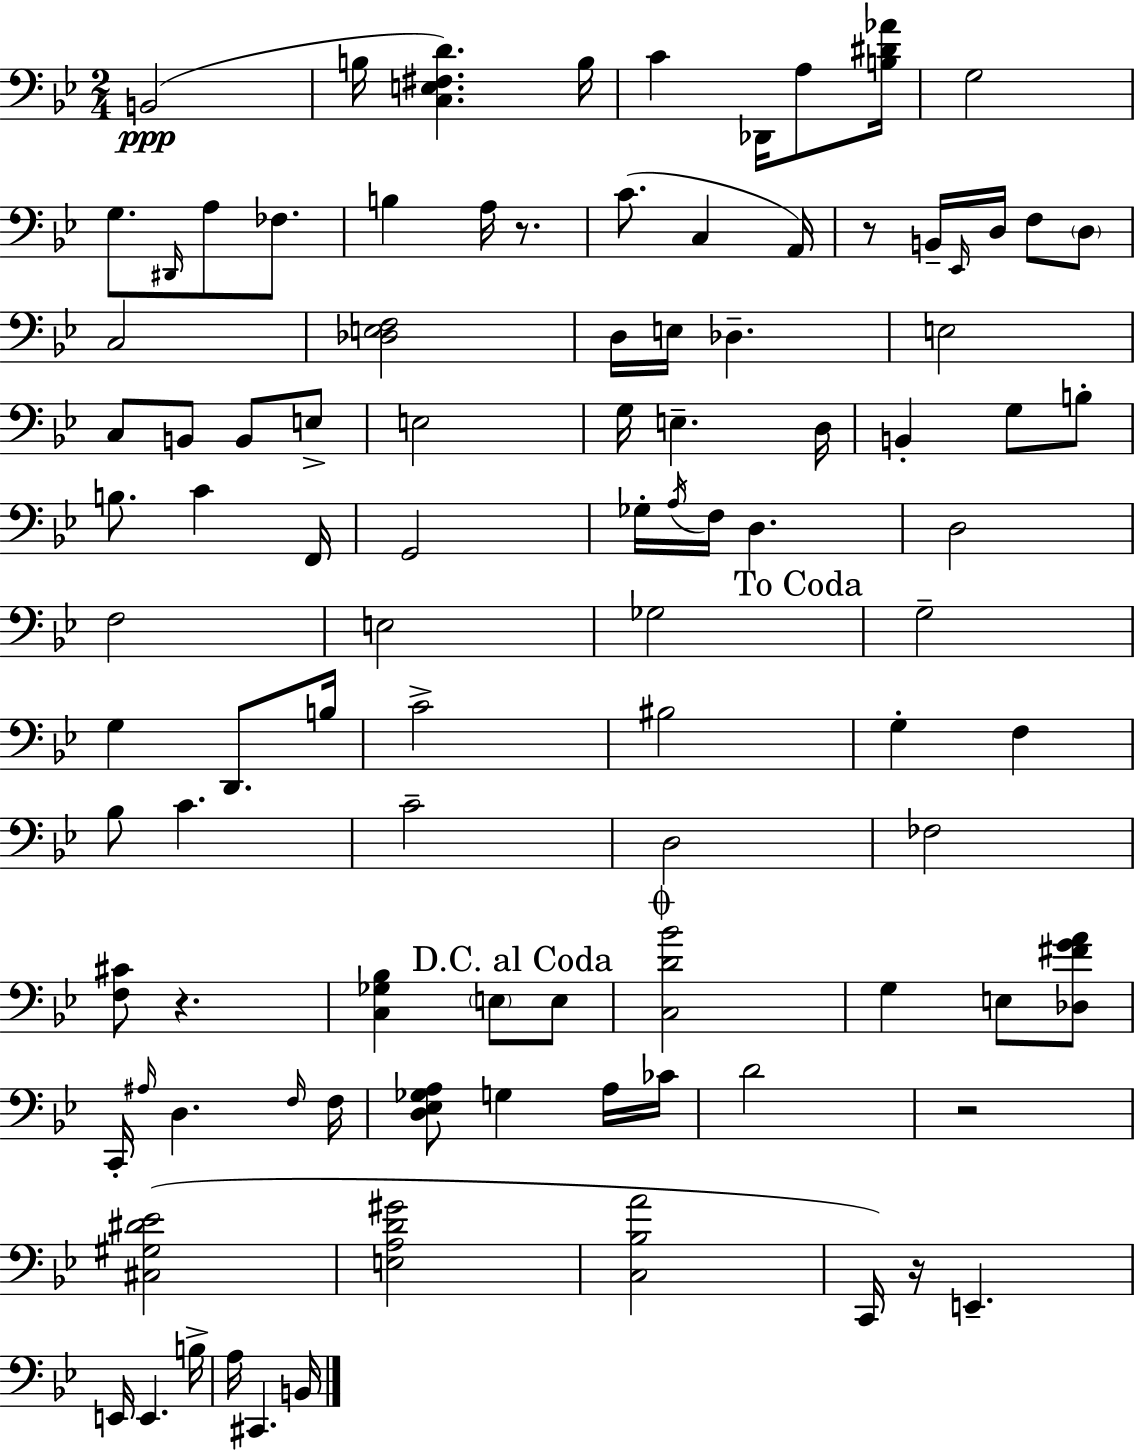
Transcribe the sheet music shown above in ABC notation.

X:1
T:
M:2/4
L:1/8
K:Bb clef=bass
(!ppp!=B,,4 | =B,/2 [C,=E,^F,D]3) =B,/2 | C2 _D,,/2 A, [=B,^D_A]/2 | G,4 |
G,3/2 {^D,,/2} A, _F,3/2 | =B,2 A,/2 z3/2 | (C3/2 C,2 A,,/2) | z !tenuto!=B,,/2 {E,,/2} D,/2 F, D, |
C,4 | [_D,=E,F,]4 | D,/2 =E,/2 !tenuto!_D,3 | =E,4 |
C, =B,, =B,, !accent!=E, | =E,4 | G,/2 !tenuto!=E,3 D,/2 | .=B,,2 G, .=B, |
=B,3/2 C2 F,,/2 | G,,4 | ._G,/2 {/A,/2} F,/2 D,3 | D,4 |
F,4 | =E,4 | _G,4 "^To Coda"| !tenuto!G,4 |
G,2 D,,3/2 =B,/2 | !accent!C4 | ^B,4 | .G,2 F,2 |
B, C3 | !tenuto!C4 | D,4 | _F,4 |
[F,^C] z3 | [C,_G,B,]2 =E, =E, "^D.C. al Coda"| !coda![C,DB]4 | G,2 =E, [_D,^FGA] |
.C,,/2 {^A,/2} D,3 {F,/2} F,/2 | [D,E,_G,A,] =G,2 A,/2 _C/2 | D4 | z4 |
([^C,^G,^DE]4 | [=E,A,D^G]4 | [C,B,A]4 | C,,/2) z/2 !tenuto!=E,,3 |
=E,,/2 =E,,3 !accent!=B,/2 | A,/2 ^C,,3 =B,,/2 |]